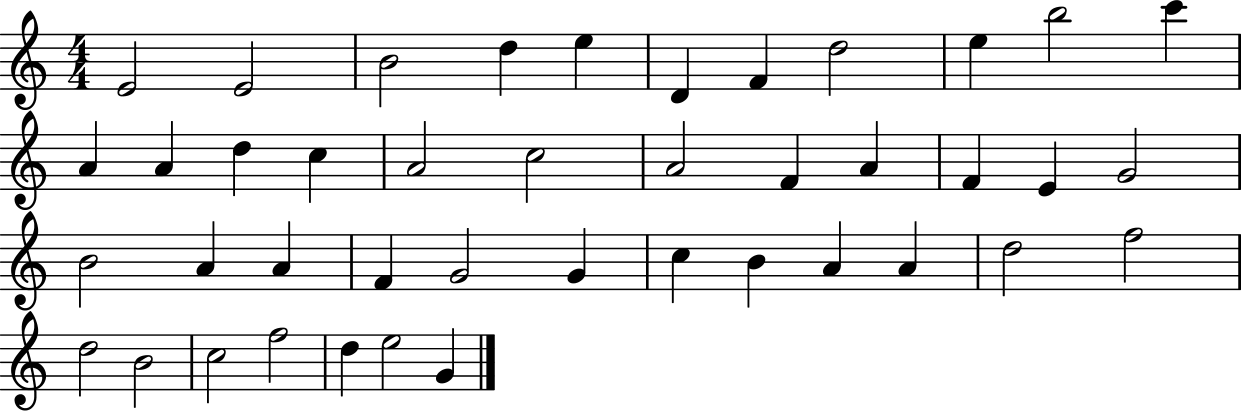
X:1
T:
M:4/4
L:1/8
K:C
E4 E4 | B4 d2 e2 | D2 F2 d4 | e2 b4 c'2 |
A2 A2 d2 c2 | A4 c4 | A4 F2 A2 | F2 E2 G4 |
B4 A2 A2 | F2 G4 G2 | c2 B2 A2 A2 | d4 f4 |
d4 B4 | c4 f4 | d2 e4 G2 |]